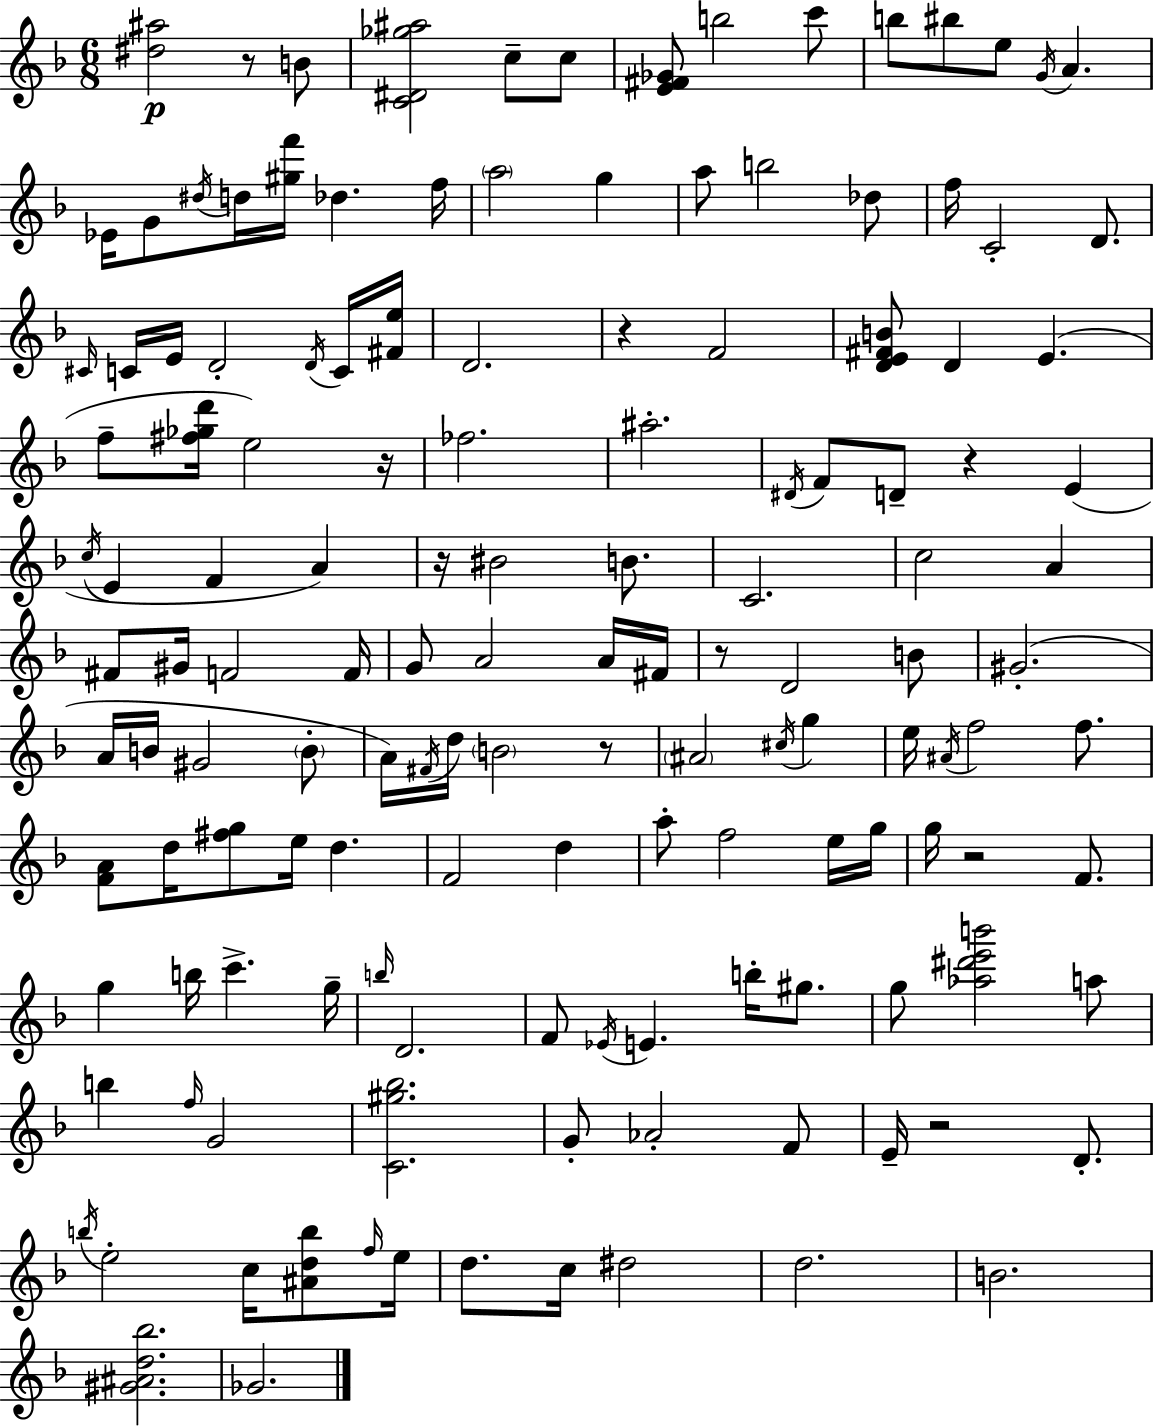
{
  \clef treble
  \numericTimeSignature
  \time 6/8
  \key f \major
  <dis'' ais''>2\p r8 b'8 | <c' dis' ges'' ais''>2 c''8-- c''8 | <e' fis' ges'>8 b''2 c'''8 | b''8 bis''8 e''8 \acciaccatura { g'16 } a'4. | \break ees'16 g'8 \acciaccatura { dis''16 } d''16 <gis'' f'''>16 des''4. f''16 | \parenthesize a''2 g''4 | a''8 b''2 des''8 | f''16 c'2-. d'8. | \break \grace { cis'16 } c'16 e'16 d'2-. \acciaccatura { d'16 } c'16 <fis' e''>16 | d'2. | r4 f'2 | <d' e' fis' b'>8 d'4 e'4.( | \break f''8-- <fis'' ges'' d'''>16 e''2) r16 | fes''2. | ais''2.-. | \acciaccatura { dis'16 } f'8 d'8-- r4 e'4( | \break \acciaccatura { c''16 } e'4 f'4 a'4) | r16 bis'2 b'8. | c'2. | c''2 a'4 | \break fis'8 gis'16 f'2 f'16 | g'8 a'2 a'16 fis'16 | r8 d'2 b'8 | gis'2.-.( | \break a'16 b'16 gis'2 \parenthesize b'8-. | a'16) \acciaccatura { fis'16 } d''16 \parenthesize b'2 r8 | \parenthesize ais'2 \acciaccatura { cis''16 } g''4 | e''16 \acciaccatura { ais'16 } f''2 f''8. | \break <f' a'>8 d''16 <fis'' g''>8 e''16 d''4. | f'2 d''4 | a''8-. f''2 e''16 g''16 | g''16 r2 f'8. | \break g''4 b''16 c'''4.-> g''16-- | \grace { b''16 } d'2. | f'8 \acciaccatura { ees'16 } e'4. b''16-. gis''8. | g''8 <aes'' dis''' e''' b'''>2 a''8 | \break b''4 \grace { f''16 } g'2 | <c' gis'' bes''>2. | g'8-. aes'2-. f'8 | e'16-- r2 d'8.-. | \break \acciaccatura { b''16 } e''2-. c''16 <ais' d'' b''>8 \grace { f''16 } e''16 | d''8. c''16 dis''2 | d''2. | b'2. | \break <gis' ais' d'' bes''>2. | ges'2. | \bar "|."
}